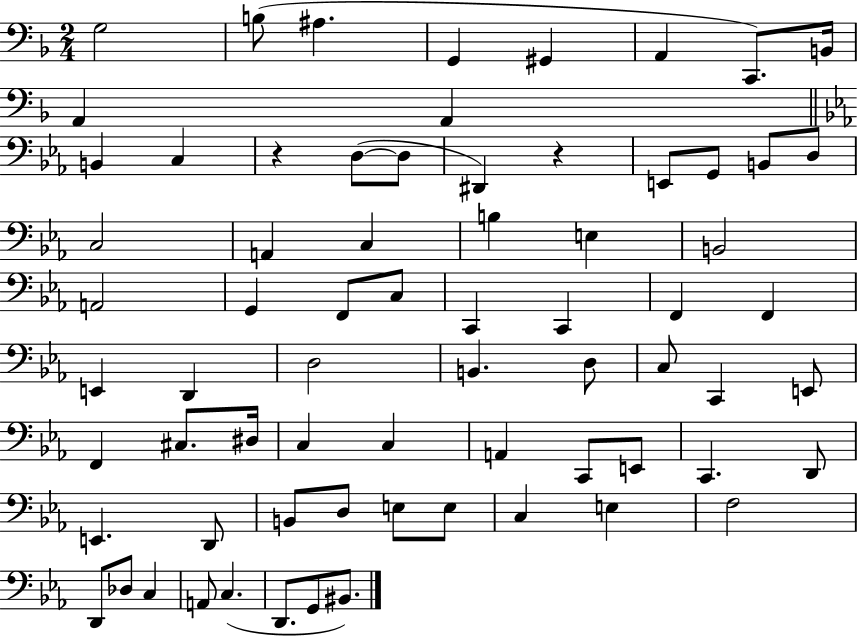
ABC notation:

X:1
T:
M:2/4
L:1/8
K:F clef=bass
G,4 | (=B, ^A,3 | G,,2 ^G,,2 | A,,2 C,,3/2) =B,,/2 |
A,,2 A,,2 ||
K:Eb clef=bass
=B,,2 C,2 | z2 (D,- D, | ^D,,2) z2 | =E,, G,, =B,, D, |
C,4 | =A,,2 C,2 | =B,2 =E,2 | =B,,4 |
=A,,4 | G,,2 F,, C, | C,,2 C,,2 | F,,2 F,,2 |
=E,,2 D,,2 | D,4 | =B,,3 D, | C, C,,2 =E,, |
F,,2 ^C,3/2 ^D,/2 | C,2 C,2 | =A,,2 C,, =E,, | C,,3 D,, |
=E,,3 D,, | =B,, D, =E, =E, | C,2 =E,2 | F,4 |
D,, _D, C,2 | =A,, (C,3 | D,,3/2 G,, ^B,,3/2) |]